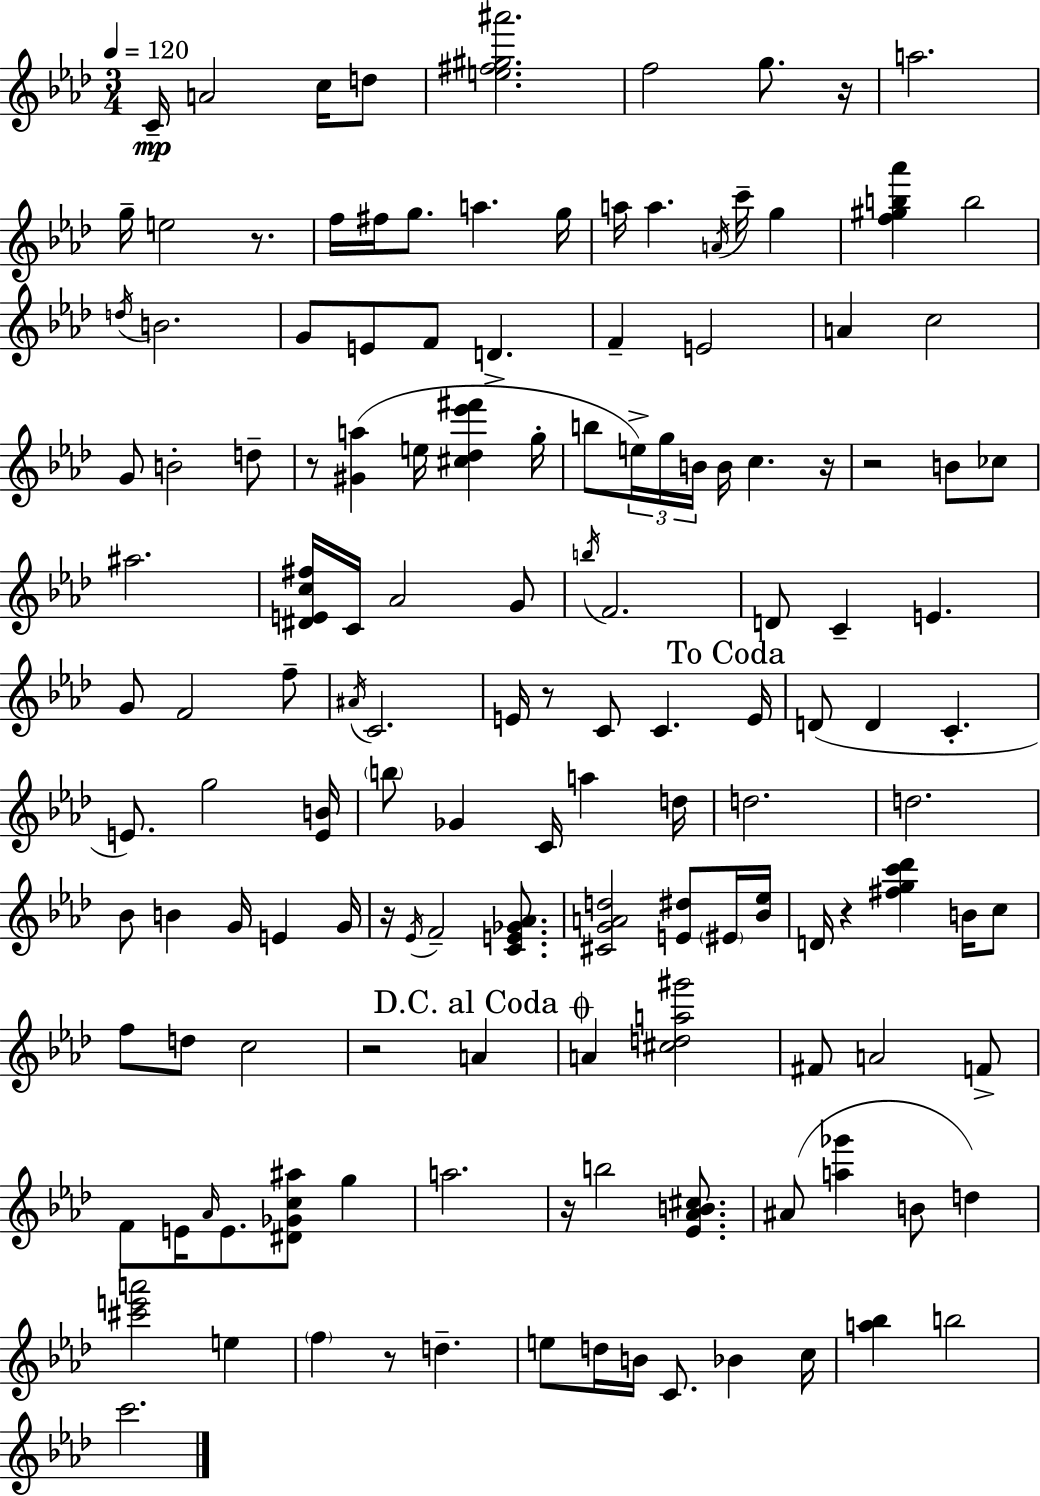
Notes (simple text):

C4/s A4/h C5/s D5/e [E5,F#5,G#5,A#6]/h. F5/h G5/e. R/s A5/h. G5/s E5/h R/e. F5/s F#5/s G5/e. A5/q. G5/s A5/s A5/q. {A4/s} C6/s G5/q [F5,G#5,B5,Ab6]/q B5/h {D5/s} B4/h. G4/e E4/e F4/e D4/q. F4/q E4/h A4/q C5/h G4/e B4/h D5/e R/e [G#4,A5]/q E5/s [C#5,Db5,Eb6,F#6]/q G5/s B5/e 3(E5/s G5/s B4/s) B4/s C5/q. R/s R/h B4/e Cb5/e A#5/h. [D#4,E4,C5,F#5]/s C4/s Ab4/h G4/e {B5/s} F4/h. D4/e C4/q E4/q. G4/e F4/h F5/e {A#4/s} C4/h. E4/s R/e C4/e C4/q. E4/s D4/e D4/q C4/q. E4/e. G5/h [E4,B4]/s B5/e Gb4/q C4/s A5/q D5/s D5/h. D5/h. Bb4/e B4/q G4/s E4/q G4/s R/s {Eb4/s} F4/h [C4,E4,Gb4,Ab4]/e. [C#4,G4,A4,D5]/h [E4,D#5]/e E#4/s [Bb4,Eb5]/s D4/s R/q [F#5,G5,C6,Db6]/q B4/s C5/e F5/e D5/e C5/h R/h A4/q A4/q [C#5,D5,A5,G#6]/h F#4/e A4/h F4/e F4/e E4/s {Ab4/s} E4/e. [D#4,Gb4,C5,A#5]/e G5/q A5/h. R/s B5/h [Eb4,Ab4,B4,C#5]/e. A#4/e [A5,Gb6]/q B4/e D5/q [C#6,E6,A6]/h E5/q F5/q R/e D5/q. E5/e D5/s B4/s C4/e. Bb4/q C5/s [A5,Bb5]/q B5/h C6/h.